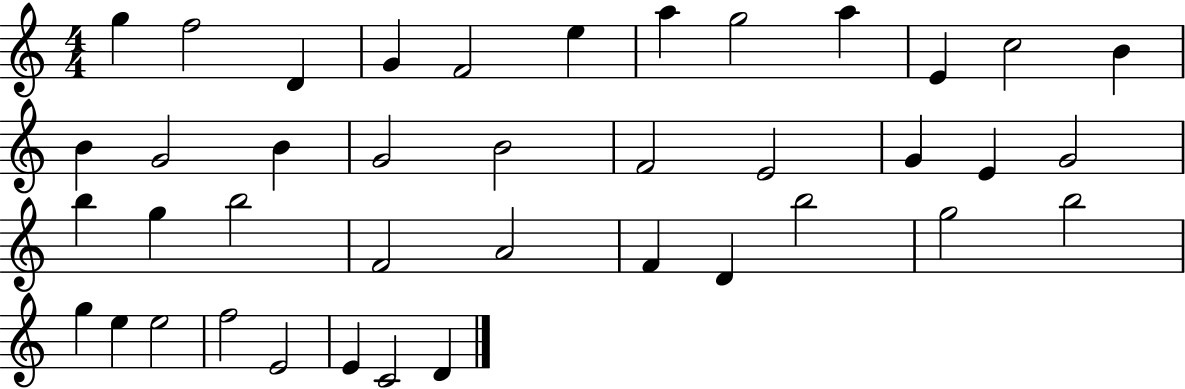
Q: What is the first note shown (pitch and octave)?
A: G5